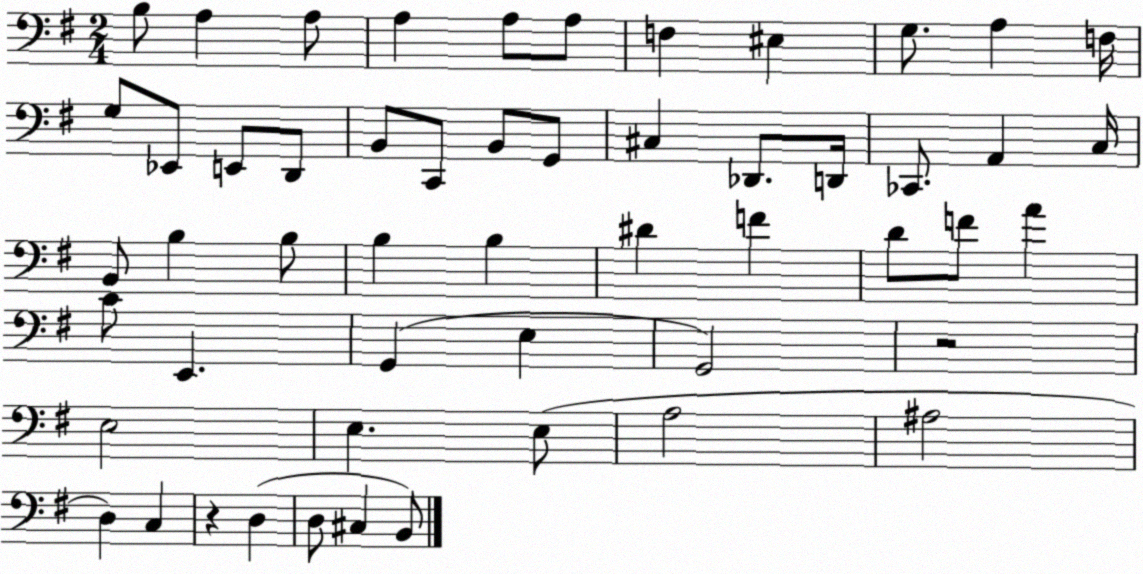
X:1
T:
M:2/4
L:1/8
K:G clef=bass
B, A,2 A, | A,2 A, A, | =F,2 ^E,2 | G,3/2 A,2 =F,/2 |
G, _E,, =E,, D,, | B,, C,, B,, G,, | ^C,2 _D,,3/2 =D,,/2 | _C,,3/2 A,,2 =C,/2 |
B,, B,2 B, | B,2 B,2 | ^D2 =F2 | D =F A2 |
C E,,3 | (G,,2 E,2 | G,,4) | z4 |
E,4 | E,3 (E, | A,4 | ^A,4 |
D,2) C,2 | z2 (D,2 | D, ^C,2 B,,) |]